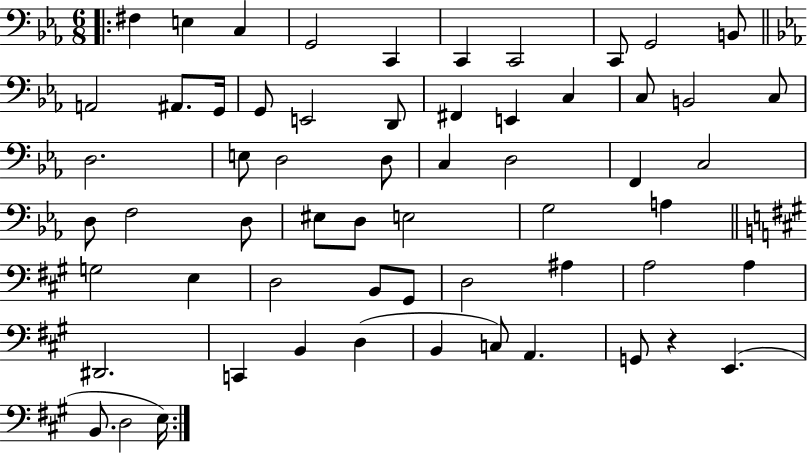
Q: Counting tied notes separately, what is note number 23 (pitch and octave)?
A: D3